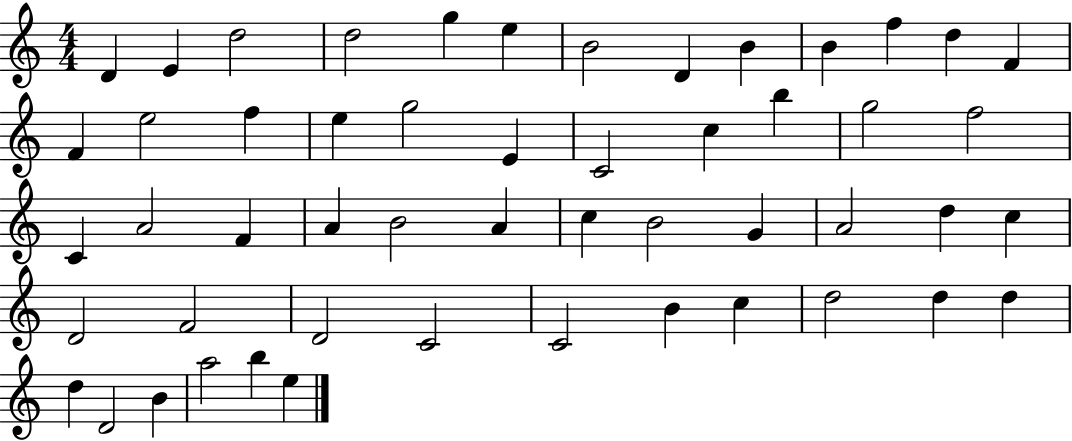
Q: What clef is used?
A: treble